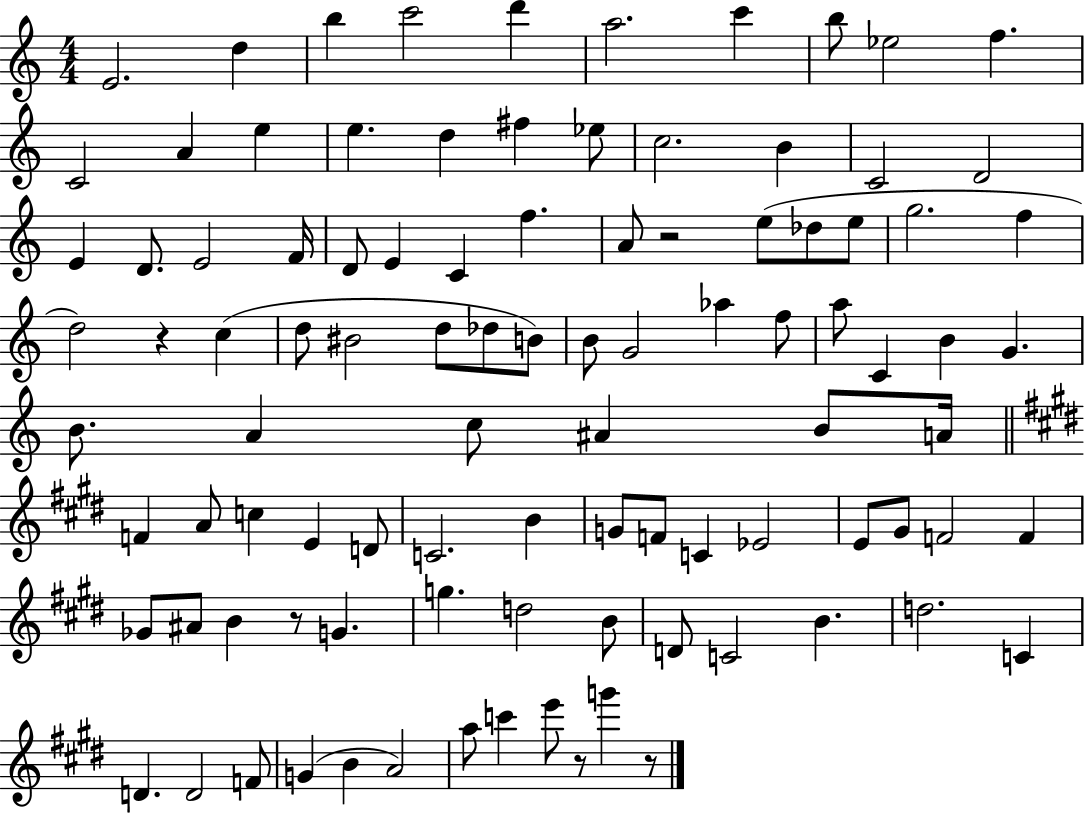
E4/h. D5/q B5/q C6/h D6/q A5/h. C6/q B5/e Eb5/h F5/q. C4/h A4/q E5/q E5/q. D5/q F#5/q Eb5/e C5/h. B4/q C4/h D4/h E4/q D4/e. E4/h F4/s D4/e E4/q C4/q F5/q. A4/e R/h E5/e Db5/e E5/e G5/h. F5/q D5/h R/q C5/q D5/e B#4/h D5/e Db5/e B4/e B4/e G4/h Ab5/q F5/e A5/e C4/q B4/q G4/q. B4/e. A4/q C5/e A#4/q B4/e A4/s F4/q A4/e C5/q E4/q D4/e C4/h. B4/q G4/e F4/e C4/q Eb4/h E4/e G#4/e F4/h F4/q Gb4/e A#4/e B4/q R/e G4/q. G5/q. D5/h B4/e D4/e C4/h B4/q. D5/h. C4/q D4/q. D4/h F4/e G4/q B4/q A4/h A5/e C6/q E6/e R/e G6/q R/e